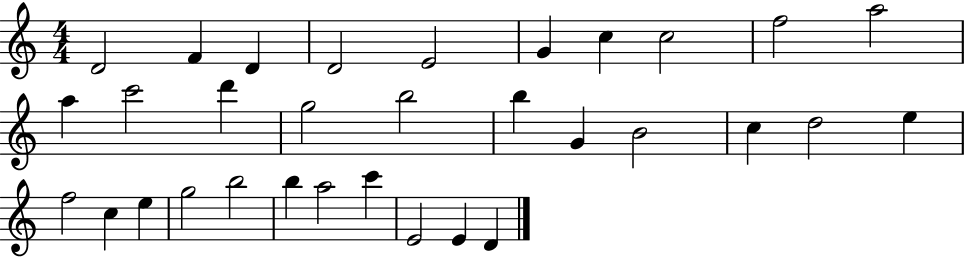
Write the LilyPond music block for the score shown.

{
  \clef treble
  \numericTimeSignature
  \time 4/4
  \key c \major
  d'2 f'4 d'4 | d'2 e'2 | g'4 c''4 c''2 | f''2 a''2 | \break a''4 c'''2 d'''4 | g''2 b''2 | b''4 g'4 b'2 | c''4 d''2 e''4 | \break f''2 c''4 e''4 | g''2 b''2 | b''4 a''2 c'''4 | e'2 e'4 d'4 | \break \bar "|."
}